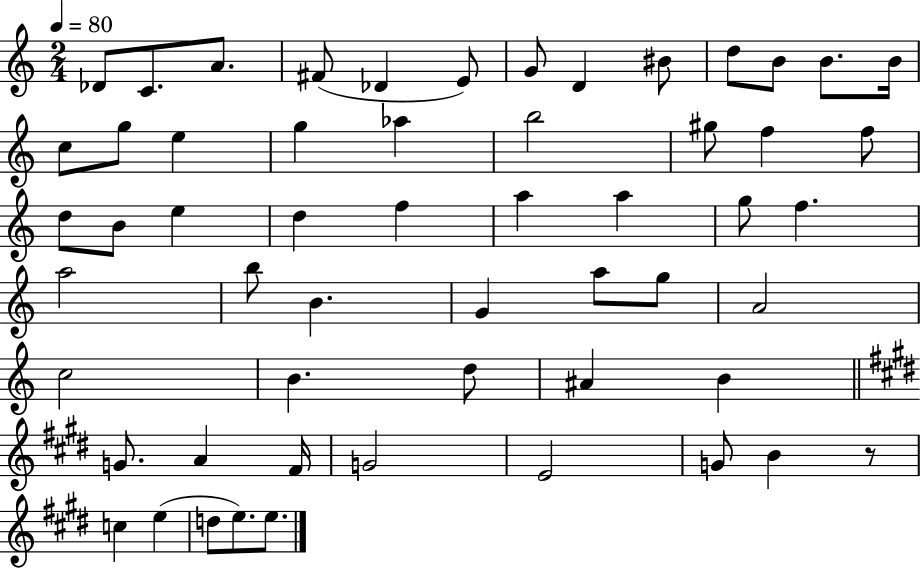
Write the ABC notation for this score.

X:1
T:
M:2/4
L:1/8
Q:1/4=80
K:C
_D C3/2 A3/2 | (^F _D2 E) | G D2 ^B | d B B3/2 B/2 |
c g e2 | g2 _a2 | b4 | ^g f2 f |
d B e2 | d2 f2 | a2 a2 | g f3 |
a4 | b B3 | G2 a g | A4 |
c4 | B3 d | ^A2 B2 ||
K:E
=G3/2 A2 F/2 | =G4 | E4 | =G B2 z |
=c2 (e2 | =d e3/2) e3/2 |]